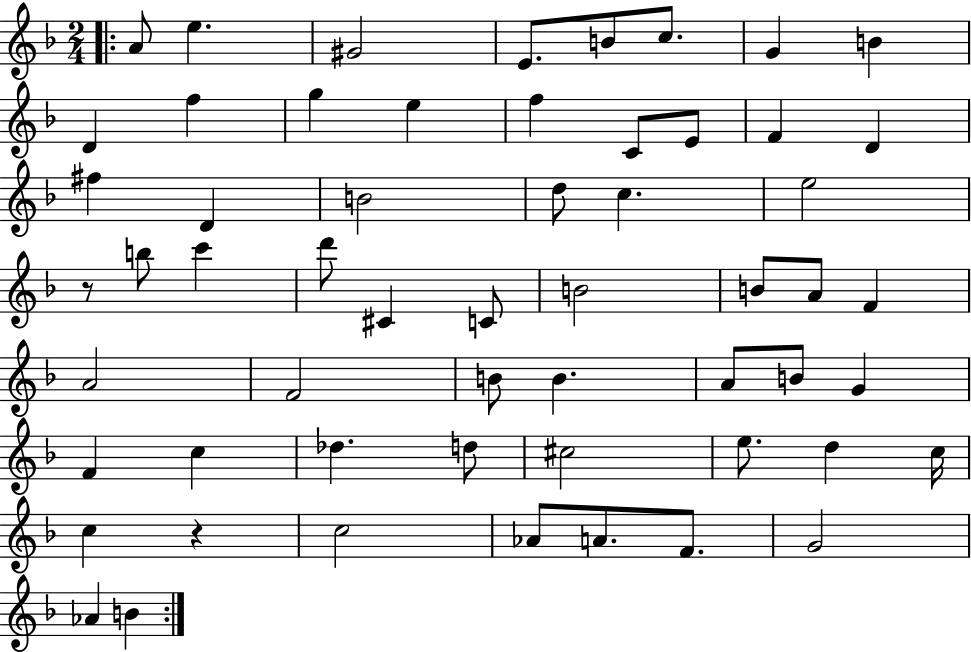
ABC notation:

X:1
T:
M:2/4
L:1/8
K:F
|: A e3 | ^G4 | E3/2 =B c3/2 | G2 =B2 |
D2 f2 | g2 e2 | f2 C E | F2 D2 |
^f2 D2 | =B4 | d c3 | e4 |
z =b c'2 | d' ^C2 =C | =B4 | =B A F2 |
A4 | F4 | =B =B3 | A =B G2 |
F2 c2 | _d3 =d | ^c4 | e3/2 d2 c/2 |
c2 z2 | c4 | _A =A3/2 F3/2 | G4 |
_A2 =B2 :|